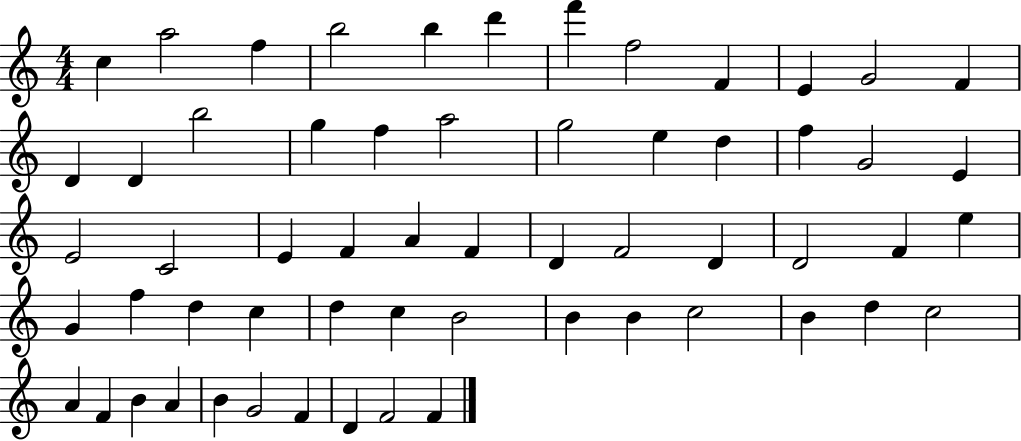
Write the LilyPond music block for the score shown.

{
  \clef treble
  \numericTimeSignature
  \time 4/4
  \key c \major
  c''4 a''2 f''4 | b''2 b''4 d'''4 | f'''4 f''2 f'4 | e'4 g'2 f'4 | \break d'4 d'4 b''2 | g''4 f''4 a''2 | g''2 e''4 d''4 | f''4 g'2 e'4 | \break e'2 c'2 | e'4 f'4 a'4 f'4 | d'4 f'2 d'4 | d'2 f'4 e''4 | \break g'4 f''4 d''4 c''4 | d''4 c''4 b'2 | b'4 b'4 c''2 | b'4 d''4 c''2 | \break a'4 f'4 b'4 a'4 | b'4 g'2 f'4 | d'4 f'2 f'4 | \bar "|."
}